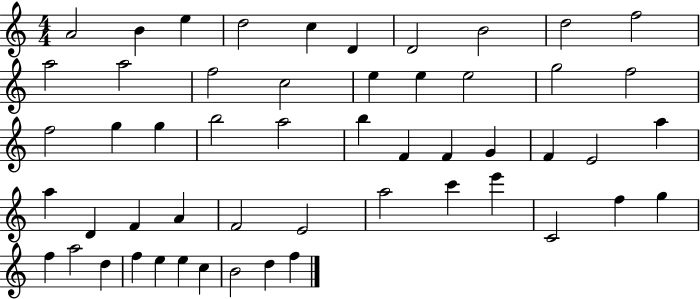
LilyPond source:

{
  \clef treble
  \numericTimeSignature
  \time 4/4
  \key c \major
  a'2 b'4 e''4 | d''2 c''4 d'4 | d'2 b'2 | d''2 f''2 | \break a''2 a''2 | f''2 c''2 | e''4 e''4 e''2 | g''2 f''2 | \break f''2 g''4 g''4 | b''2 a''2 | b''4 f'4 f'4 g'4 | f'4 e'2 a''4 | \break a''4 d'4 f'4 a'4 | f'2 e'2 | a''2 c'''4 e'''4 | c'2 f''4 g''4 | \break f''4 a''2 d''4 | f''4 e''4 e''4 c''4 | b'2 d''4 f''4 | \bar "|."
}